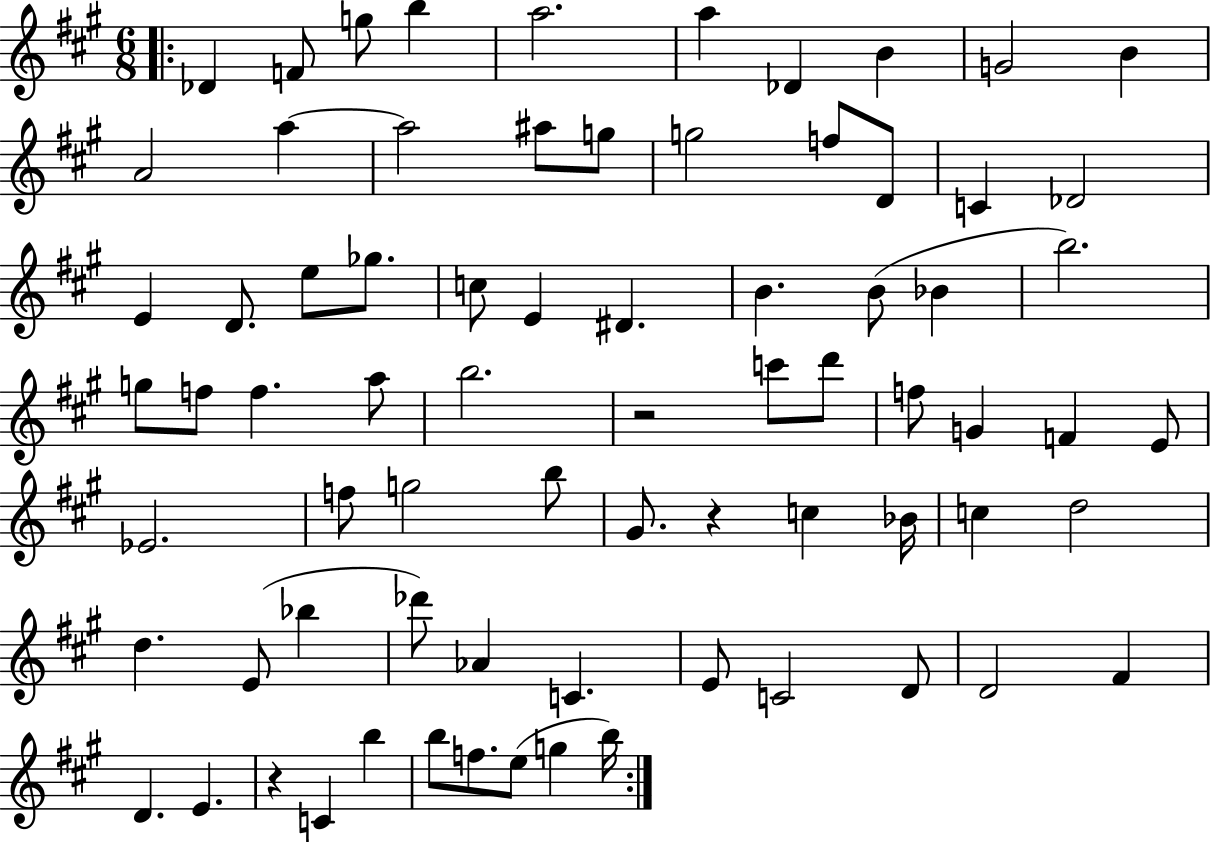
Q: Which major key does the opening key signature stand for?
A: A major